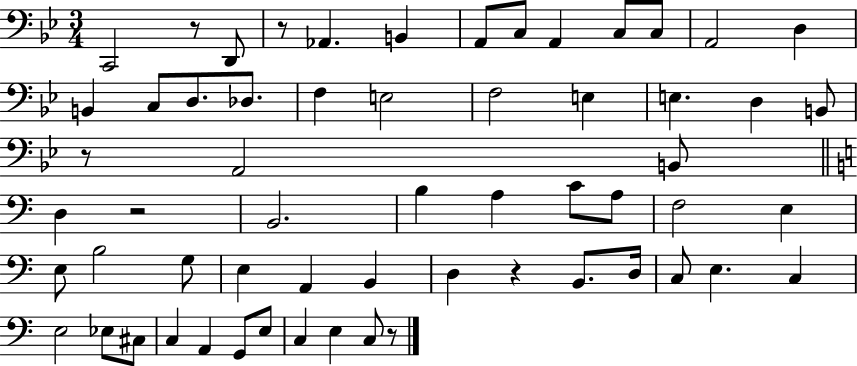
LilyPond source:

{
  \clef bass
  \numericTimeSignature
  \time 3/4
  \key bes \major
  c,2 r8 d,8 | r8 aes,4. b,4 | a,8 c8 a,4 c8 c8 | a,2 d4 | \break b,4 c8 d8. des8. | f4 e2 | f2 e4 | e4. d4 b,8 | \break r8 a,2 b,8 | \bar "||" \break \key c \major d4 r2 | b,2. | b4 a4 c'8 a8 | f2 e4 | \break e8 b2 g8 | e4 a,4 b,4 | d4 r4 b,8. d16 | c8 e4. c4 | \break e2 ees8 cis8 | c4 a,4 g,8 e8 | c4 e4 c8 r8 | \bar "|."
}